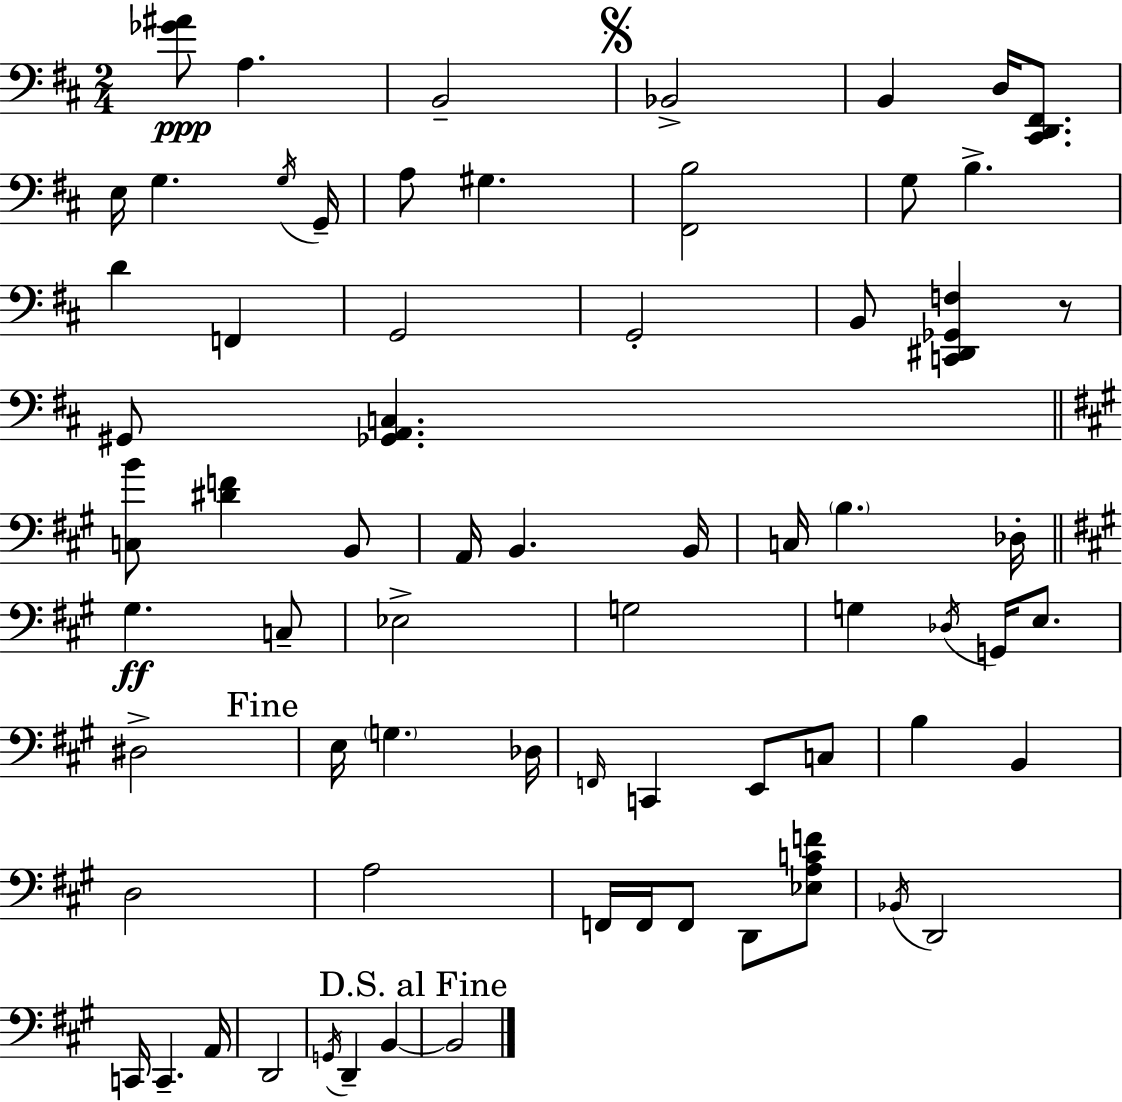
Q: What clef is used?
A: bass